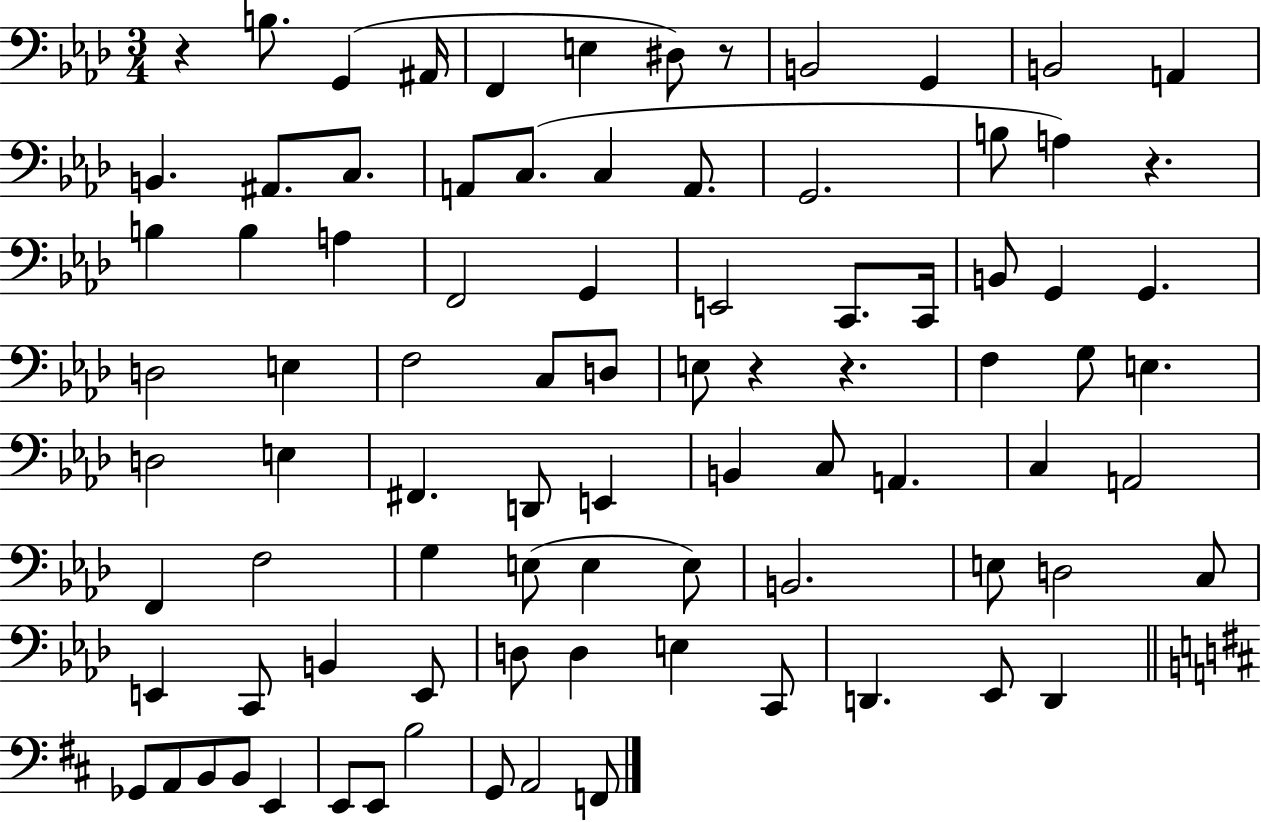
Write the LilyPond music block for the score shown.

{
  \clef bass
  \numericTimeSignature
  \time 3/4
  \key aes \major
  r4 b8. g,4( ais,16 | f,4 e4 dis8) r8 | b,2 g,4 | b,2 a,4 | \break b,4. ais,8. c8. | a,8 c8.( c4 a,8. | g,2. | b8 a4) r4. | \break b4 b4 a4 | f,2 g,4 | e,2 c,8. c,16 | b,8 g,4 g,4. | \break d2 e4 | f2 c8 d8 | e8 r4 r4. | f4 g8 e4. | \break d2 e4 | fis,4. d,8 e,4 | b,4 c8 a,4. | c4 a,2 | \break f,4 f2 | g4 e8( e4 e8) | b,2. | e8 d2 c8 | \break e,4 c,8 b,4 e,8 | d8 d4 e4 c,8 | d,4. ees,8 d,4 | \bar "||" \break \key d \major ges,8 a,8 b,8 b,8 e,4 | e,8 e,8 b2 | g,8 a,2 f,8 | \bar "|."
}